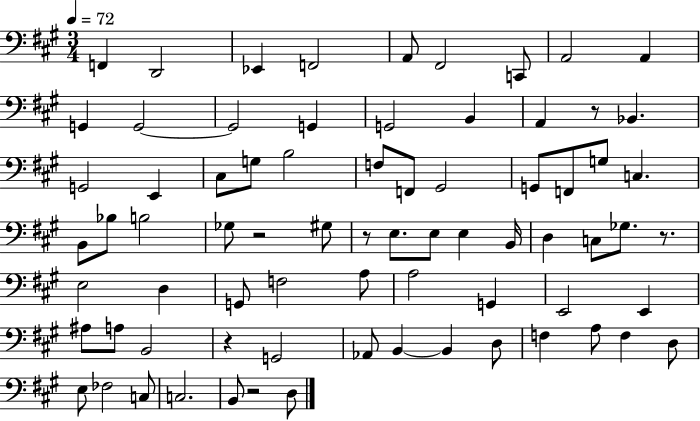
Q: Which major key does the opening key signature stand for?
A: A major